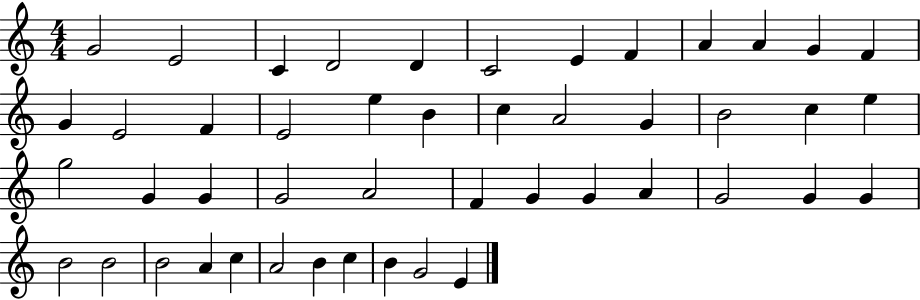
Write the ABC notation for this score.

X:1
T:
M:4/4
L:1/8
K:C
G4 E4 | C2 D4 D2 | C4 E2 F2 | A2 A2 G2 F2 |
G2 E4 F2 | E4 e2 B2 | c2 A4 G2 | B4 c2 e2 |
g4 G2 G2 | G4 A4 | F2 G2 G2 A2 | G4 G2 G2 |
B4 B4 | B4 A2 c2 | A4 B2 c2 | B2 G4 E2 |]